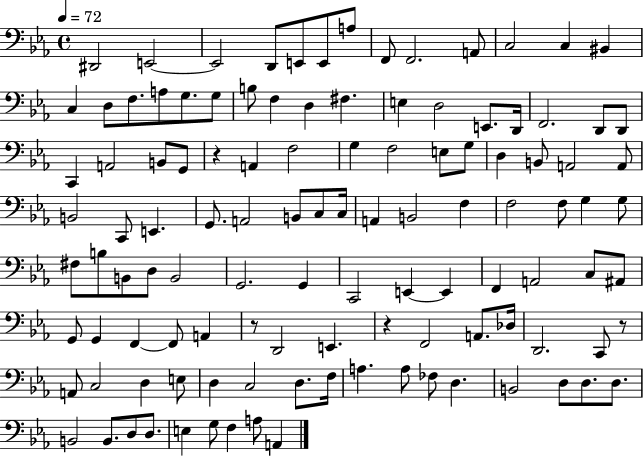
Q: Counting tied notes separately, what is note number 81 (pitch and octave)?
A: F2